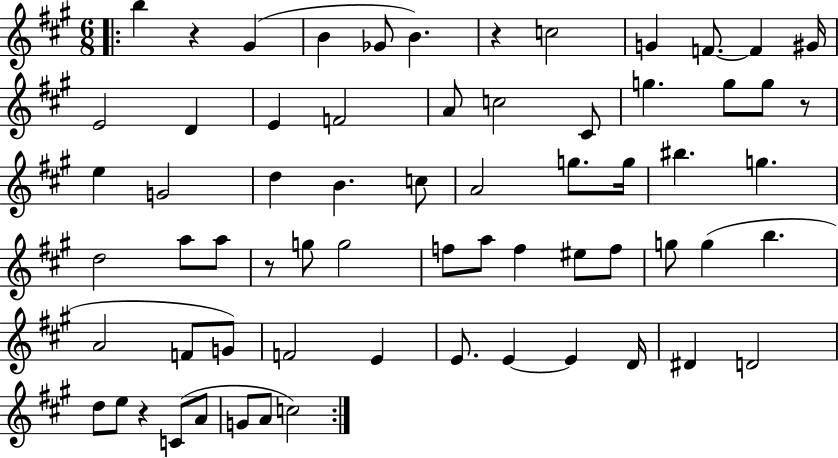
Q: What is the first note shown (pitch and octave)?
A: B5